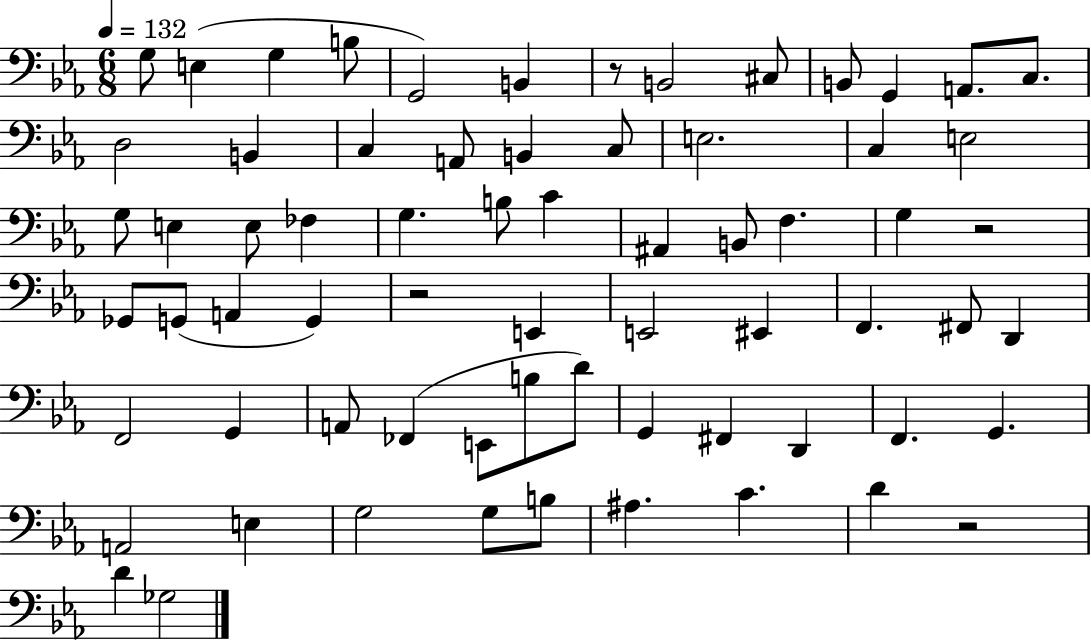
G3/e E3/q G3/q B3/e G2/h B2/q R/e B2/h C#3/e B2/e G2/q A2/e. C3/e. D3/h B2/q C3/q A2/e B2/q C3/e E3/h. C3/q E3/h G3/e E3/q E3/e Fb3/q G3/q. B3/e C4/q A#2/q B2/e F3/q. G3/q R/h Gb2/e G2/e A2/q G2/q R/h E2/q E2/h E#2/q F2/q. F#2/e D2/q F2/h G2/q A2/e Fb2/q E2/e B3/e D4/e G2/q F#2/q D2/q F2/q. G2/q. A2/h E3/q G3/h G3/e B3/e A#3/q. C4/q. D4/q R/h D4/q Gb3/h